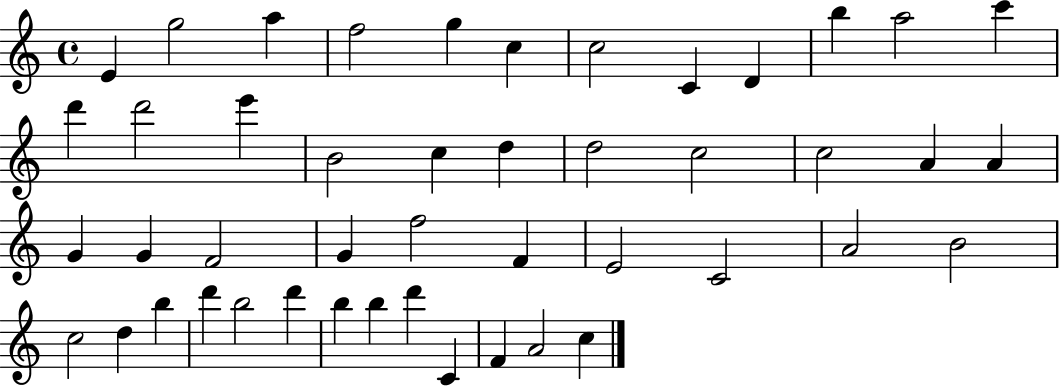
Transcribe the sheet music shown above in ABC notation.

X:1
T:
M:C
L:1/8
K:C
E2 g4 a2 | f4 g2 c2 | c4 C2 D2 | b2 a4 c'2 |
d'2 d'4 e'2 | B4 c2 d2 | d4 c4 | c4 A2 A2 |
G2 G2 F4 | G2 f4 F2 | E4 C4 | A4 B4 |
c4 d2 b2 | d'2 b4 d'2 | b2 b2 d'2 C2 | F2 A4 c2 |]